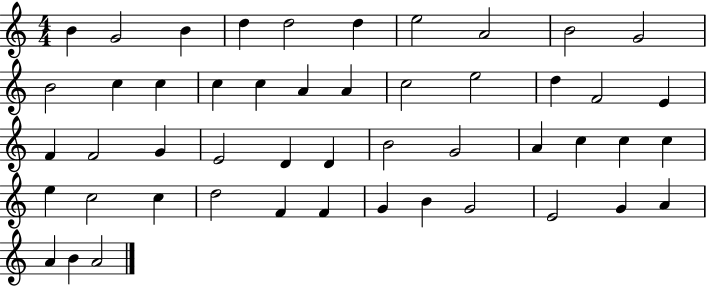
B4/q G4/h B4/q D5/q D5/h D5/q E5/h A4/h B4/h G4/h B4/h C5/q C5/q C5/q C5/q A4/q A4/q C5/h E5/h D5/q F4/h E4/q F4/q F4/h G4/q E4/h D4/q D4/q B4/h G4/h A4/q C5/q C5/q C5/q E5/q C5/h C5/q D5/h F4/q F4/q G4/q B4/q G4/h E4/h G4/q A4/q A4/q B4/q A4/h